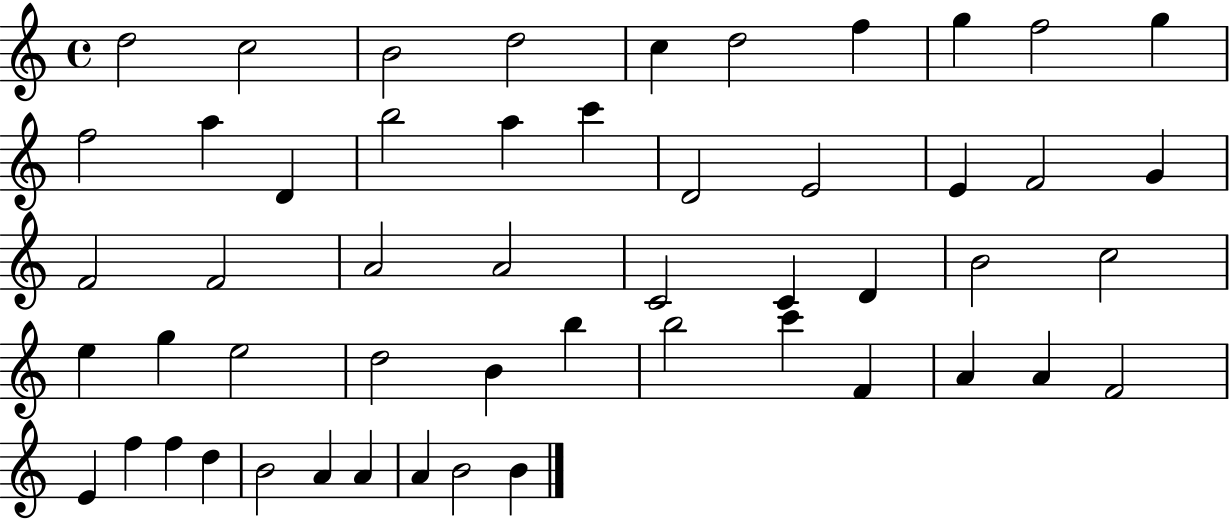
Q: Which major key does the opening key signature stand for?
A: C major